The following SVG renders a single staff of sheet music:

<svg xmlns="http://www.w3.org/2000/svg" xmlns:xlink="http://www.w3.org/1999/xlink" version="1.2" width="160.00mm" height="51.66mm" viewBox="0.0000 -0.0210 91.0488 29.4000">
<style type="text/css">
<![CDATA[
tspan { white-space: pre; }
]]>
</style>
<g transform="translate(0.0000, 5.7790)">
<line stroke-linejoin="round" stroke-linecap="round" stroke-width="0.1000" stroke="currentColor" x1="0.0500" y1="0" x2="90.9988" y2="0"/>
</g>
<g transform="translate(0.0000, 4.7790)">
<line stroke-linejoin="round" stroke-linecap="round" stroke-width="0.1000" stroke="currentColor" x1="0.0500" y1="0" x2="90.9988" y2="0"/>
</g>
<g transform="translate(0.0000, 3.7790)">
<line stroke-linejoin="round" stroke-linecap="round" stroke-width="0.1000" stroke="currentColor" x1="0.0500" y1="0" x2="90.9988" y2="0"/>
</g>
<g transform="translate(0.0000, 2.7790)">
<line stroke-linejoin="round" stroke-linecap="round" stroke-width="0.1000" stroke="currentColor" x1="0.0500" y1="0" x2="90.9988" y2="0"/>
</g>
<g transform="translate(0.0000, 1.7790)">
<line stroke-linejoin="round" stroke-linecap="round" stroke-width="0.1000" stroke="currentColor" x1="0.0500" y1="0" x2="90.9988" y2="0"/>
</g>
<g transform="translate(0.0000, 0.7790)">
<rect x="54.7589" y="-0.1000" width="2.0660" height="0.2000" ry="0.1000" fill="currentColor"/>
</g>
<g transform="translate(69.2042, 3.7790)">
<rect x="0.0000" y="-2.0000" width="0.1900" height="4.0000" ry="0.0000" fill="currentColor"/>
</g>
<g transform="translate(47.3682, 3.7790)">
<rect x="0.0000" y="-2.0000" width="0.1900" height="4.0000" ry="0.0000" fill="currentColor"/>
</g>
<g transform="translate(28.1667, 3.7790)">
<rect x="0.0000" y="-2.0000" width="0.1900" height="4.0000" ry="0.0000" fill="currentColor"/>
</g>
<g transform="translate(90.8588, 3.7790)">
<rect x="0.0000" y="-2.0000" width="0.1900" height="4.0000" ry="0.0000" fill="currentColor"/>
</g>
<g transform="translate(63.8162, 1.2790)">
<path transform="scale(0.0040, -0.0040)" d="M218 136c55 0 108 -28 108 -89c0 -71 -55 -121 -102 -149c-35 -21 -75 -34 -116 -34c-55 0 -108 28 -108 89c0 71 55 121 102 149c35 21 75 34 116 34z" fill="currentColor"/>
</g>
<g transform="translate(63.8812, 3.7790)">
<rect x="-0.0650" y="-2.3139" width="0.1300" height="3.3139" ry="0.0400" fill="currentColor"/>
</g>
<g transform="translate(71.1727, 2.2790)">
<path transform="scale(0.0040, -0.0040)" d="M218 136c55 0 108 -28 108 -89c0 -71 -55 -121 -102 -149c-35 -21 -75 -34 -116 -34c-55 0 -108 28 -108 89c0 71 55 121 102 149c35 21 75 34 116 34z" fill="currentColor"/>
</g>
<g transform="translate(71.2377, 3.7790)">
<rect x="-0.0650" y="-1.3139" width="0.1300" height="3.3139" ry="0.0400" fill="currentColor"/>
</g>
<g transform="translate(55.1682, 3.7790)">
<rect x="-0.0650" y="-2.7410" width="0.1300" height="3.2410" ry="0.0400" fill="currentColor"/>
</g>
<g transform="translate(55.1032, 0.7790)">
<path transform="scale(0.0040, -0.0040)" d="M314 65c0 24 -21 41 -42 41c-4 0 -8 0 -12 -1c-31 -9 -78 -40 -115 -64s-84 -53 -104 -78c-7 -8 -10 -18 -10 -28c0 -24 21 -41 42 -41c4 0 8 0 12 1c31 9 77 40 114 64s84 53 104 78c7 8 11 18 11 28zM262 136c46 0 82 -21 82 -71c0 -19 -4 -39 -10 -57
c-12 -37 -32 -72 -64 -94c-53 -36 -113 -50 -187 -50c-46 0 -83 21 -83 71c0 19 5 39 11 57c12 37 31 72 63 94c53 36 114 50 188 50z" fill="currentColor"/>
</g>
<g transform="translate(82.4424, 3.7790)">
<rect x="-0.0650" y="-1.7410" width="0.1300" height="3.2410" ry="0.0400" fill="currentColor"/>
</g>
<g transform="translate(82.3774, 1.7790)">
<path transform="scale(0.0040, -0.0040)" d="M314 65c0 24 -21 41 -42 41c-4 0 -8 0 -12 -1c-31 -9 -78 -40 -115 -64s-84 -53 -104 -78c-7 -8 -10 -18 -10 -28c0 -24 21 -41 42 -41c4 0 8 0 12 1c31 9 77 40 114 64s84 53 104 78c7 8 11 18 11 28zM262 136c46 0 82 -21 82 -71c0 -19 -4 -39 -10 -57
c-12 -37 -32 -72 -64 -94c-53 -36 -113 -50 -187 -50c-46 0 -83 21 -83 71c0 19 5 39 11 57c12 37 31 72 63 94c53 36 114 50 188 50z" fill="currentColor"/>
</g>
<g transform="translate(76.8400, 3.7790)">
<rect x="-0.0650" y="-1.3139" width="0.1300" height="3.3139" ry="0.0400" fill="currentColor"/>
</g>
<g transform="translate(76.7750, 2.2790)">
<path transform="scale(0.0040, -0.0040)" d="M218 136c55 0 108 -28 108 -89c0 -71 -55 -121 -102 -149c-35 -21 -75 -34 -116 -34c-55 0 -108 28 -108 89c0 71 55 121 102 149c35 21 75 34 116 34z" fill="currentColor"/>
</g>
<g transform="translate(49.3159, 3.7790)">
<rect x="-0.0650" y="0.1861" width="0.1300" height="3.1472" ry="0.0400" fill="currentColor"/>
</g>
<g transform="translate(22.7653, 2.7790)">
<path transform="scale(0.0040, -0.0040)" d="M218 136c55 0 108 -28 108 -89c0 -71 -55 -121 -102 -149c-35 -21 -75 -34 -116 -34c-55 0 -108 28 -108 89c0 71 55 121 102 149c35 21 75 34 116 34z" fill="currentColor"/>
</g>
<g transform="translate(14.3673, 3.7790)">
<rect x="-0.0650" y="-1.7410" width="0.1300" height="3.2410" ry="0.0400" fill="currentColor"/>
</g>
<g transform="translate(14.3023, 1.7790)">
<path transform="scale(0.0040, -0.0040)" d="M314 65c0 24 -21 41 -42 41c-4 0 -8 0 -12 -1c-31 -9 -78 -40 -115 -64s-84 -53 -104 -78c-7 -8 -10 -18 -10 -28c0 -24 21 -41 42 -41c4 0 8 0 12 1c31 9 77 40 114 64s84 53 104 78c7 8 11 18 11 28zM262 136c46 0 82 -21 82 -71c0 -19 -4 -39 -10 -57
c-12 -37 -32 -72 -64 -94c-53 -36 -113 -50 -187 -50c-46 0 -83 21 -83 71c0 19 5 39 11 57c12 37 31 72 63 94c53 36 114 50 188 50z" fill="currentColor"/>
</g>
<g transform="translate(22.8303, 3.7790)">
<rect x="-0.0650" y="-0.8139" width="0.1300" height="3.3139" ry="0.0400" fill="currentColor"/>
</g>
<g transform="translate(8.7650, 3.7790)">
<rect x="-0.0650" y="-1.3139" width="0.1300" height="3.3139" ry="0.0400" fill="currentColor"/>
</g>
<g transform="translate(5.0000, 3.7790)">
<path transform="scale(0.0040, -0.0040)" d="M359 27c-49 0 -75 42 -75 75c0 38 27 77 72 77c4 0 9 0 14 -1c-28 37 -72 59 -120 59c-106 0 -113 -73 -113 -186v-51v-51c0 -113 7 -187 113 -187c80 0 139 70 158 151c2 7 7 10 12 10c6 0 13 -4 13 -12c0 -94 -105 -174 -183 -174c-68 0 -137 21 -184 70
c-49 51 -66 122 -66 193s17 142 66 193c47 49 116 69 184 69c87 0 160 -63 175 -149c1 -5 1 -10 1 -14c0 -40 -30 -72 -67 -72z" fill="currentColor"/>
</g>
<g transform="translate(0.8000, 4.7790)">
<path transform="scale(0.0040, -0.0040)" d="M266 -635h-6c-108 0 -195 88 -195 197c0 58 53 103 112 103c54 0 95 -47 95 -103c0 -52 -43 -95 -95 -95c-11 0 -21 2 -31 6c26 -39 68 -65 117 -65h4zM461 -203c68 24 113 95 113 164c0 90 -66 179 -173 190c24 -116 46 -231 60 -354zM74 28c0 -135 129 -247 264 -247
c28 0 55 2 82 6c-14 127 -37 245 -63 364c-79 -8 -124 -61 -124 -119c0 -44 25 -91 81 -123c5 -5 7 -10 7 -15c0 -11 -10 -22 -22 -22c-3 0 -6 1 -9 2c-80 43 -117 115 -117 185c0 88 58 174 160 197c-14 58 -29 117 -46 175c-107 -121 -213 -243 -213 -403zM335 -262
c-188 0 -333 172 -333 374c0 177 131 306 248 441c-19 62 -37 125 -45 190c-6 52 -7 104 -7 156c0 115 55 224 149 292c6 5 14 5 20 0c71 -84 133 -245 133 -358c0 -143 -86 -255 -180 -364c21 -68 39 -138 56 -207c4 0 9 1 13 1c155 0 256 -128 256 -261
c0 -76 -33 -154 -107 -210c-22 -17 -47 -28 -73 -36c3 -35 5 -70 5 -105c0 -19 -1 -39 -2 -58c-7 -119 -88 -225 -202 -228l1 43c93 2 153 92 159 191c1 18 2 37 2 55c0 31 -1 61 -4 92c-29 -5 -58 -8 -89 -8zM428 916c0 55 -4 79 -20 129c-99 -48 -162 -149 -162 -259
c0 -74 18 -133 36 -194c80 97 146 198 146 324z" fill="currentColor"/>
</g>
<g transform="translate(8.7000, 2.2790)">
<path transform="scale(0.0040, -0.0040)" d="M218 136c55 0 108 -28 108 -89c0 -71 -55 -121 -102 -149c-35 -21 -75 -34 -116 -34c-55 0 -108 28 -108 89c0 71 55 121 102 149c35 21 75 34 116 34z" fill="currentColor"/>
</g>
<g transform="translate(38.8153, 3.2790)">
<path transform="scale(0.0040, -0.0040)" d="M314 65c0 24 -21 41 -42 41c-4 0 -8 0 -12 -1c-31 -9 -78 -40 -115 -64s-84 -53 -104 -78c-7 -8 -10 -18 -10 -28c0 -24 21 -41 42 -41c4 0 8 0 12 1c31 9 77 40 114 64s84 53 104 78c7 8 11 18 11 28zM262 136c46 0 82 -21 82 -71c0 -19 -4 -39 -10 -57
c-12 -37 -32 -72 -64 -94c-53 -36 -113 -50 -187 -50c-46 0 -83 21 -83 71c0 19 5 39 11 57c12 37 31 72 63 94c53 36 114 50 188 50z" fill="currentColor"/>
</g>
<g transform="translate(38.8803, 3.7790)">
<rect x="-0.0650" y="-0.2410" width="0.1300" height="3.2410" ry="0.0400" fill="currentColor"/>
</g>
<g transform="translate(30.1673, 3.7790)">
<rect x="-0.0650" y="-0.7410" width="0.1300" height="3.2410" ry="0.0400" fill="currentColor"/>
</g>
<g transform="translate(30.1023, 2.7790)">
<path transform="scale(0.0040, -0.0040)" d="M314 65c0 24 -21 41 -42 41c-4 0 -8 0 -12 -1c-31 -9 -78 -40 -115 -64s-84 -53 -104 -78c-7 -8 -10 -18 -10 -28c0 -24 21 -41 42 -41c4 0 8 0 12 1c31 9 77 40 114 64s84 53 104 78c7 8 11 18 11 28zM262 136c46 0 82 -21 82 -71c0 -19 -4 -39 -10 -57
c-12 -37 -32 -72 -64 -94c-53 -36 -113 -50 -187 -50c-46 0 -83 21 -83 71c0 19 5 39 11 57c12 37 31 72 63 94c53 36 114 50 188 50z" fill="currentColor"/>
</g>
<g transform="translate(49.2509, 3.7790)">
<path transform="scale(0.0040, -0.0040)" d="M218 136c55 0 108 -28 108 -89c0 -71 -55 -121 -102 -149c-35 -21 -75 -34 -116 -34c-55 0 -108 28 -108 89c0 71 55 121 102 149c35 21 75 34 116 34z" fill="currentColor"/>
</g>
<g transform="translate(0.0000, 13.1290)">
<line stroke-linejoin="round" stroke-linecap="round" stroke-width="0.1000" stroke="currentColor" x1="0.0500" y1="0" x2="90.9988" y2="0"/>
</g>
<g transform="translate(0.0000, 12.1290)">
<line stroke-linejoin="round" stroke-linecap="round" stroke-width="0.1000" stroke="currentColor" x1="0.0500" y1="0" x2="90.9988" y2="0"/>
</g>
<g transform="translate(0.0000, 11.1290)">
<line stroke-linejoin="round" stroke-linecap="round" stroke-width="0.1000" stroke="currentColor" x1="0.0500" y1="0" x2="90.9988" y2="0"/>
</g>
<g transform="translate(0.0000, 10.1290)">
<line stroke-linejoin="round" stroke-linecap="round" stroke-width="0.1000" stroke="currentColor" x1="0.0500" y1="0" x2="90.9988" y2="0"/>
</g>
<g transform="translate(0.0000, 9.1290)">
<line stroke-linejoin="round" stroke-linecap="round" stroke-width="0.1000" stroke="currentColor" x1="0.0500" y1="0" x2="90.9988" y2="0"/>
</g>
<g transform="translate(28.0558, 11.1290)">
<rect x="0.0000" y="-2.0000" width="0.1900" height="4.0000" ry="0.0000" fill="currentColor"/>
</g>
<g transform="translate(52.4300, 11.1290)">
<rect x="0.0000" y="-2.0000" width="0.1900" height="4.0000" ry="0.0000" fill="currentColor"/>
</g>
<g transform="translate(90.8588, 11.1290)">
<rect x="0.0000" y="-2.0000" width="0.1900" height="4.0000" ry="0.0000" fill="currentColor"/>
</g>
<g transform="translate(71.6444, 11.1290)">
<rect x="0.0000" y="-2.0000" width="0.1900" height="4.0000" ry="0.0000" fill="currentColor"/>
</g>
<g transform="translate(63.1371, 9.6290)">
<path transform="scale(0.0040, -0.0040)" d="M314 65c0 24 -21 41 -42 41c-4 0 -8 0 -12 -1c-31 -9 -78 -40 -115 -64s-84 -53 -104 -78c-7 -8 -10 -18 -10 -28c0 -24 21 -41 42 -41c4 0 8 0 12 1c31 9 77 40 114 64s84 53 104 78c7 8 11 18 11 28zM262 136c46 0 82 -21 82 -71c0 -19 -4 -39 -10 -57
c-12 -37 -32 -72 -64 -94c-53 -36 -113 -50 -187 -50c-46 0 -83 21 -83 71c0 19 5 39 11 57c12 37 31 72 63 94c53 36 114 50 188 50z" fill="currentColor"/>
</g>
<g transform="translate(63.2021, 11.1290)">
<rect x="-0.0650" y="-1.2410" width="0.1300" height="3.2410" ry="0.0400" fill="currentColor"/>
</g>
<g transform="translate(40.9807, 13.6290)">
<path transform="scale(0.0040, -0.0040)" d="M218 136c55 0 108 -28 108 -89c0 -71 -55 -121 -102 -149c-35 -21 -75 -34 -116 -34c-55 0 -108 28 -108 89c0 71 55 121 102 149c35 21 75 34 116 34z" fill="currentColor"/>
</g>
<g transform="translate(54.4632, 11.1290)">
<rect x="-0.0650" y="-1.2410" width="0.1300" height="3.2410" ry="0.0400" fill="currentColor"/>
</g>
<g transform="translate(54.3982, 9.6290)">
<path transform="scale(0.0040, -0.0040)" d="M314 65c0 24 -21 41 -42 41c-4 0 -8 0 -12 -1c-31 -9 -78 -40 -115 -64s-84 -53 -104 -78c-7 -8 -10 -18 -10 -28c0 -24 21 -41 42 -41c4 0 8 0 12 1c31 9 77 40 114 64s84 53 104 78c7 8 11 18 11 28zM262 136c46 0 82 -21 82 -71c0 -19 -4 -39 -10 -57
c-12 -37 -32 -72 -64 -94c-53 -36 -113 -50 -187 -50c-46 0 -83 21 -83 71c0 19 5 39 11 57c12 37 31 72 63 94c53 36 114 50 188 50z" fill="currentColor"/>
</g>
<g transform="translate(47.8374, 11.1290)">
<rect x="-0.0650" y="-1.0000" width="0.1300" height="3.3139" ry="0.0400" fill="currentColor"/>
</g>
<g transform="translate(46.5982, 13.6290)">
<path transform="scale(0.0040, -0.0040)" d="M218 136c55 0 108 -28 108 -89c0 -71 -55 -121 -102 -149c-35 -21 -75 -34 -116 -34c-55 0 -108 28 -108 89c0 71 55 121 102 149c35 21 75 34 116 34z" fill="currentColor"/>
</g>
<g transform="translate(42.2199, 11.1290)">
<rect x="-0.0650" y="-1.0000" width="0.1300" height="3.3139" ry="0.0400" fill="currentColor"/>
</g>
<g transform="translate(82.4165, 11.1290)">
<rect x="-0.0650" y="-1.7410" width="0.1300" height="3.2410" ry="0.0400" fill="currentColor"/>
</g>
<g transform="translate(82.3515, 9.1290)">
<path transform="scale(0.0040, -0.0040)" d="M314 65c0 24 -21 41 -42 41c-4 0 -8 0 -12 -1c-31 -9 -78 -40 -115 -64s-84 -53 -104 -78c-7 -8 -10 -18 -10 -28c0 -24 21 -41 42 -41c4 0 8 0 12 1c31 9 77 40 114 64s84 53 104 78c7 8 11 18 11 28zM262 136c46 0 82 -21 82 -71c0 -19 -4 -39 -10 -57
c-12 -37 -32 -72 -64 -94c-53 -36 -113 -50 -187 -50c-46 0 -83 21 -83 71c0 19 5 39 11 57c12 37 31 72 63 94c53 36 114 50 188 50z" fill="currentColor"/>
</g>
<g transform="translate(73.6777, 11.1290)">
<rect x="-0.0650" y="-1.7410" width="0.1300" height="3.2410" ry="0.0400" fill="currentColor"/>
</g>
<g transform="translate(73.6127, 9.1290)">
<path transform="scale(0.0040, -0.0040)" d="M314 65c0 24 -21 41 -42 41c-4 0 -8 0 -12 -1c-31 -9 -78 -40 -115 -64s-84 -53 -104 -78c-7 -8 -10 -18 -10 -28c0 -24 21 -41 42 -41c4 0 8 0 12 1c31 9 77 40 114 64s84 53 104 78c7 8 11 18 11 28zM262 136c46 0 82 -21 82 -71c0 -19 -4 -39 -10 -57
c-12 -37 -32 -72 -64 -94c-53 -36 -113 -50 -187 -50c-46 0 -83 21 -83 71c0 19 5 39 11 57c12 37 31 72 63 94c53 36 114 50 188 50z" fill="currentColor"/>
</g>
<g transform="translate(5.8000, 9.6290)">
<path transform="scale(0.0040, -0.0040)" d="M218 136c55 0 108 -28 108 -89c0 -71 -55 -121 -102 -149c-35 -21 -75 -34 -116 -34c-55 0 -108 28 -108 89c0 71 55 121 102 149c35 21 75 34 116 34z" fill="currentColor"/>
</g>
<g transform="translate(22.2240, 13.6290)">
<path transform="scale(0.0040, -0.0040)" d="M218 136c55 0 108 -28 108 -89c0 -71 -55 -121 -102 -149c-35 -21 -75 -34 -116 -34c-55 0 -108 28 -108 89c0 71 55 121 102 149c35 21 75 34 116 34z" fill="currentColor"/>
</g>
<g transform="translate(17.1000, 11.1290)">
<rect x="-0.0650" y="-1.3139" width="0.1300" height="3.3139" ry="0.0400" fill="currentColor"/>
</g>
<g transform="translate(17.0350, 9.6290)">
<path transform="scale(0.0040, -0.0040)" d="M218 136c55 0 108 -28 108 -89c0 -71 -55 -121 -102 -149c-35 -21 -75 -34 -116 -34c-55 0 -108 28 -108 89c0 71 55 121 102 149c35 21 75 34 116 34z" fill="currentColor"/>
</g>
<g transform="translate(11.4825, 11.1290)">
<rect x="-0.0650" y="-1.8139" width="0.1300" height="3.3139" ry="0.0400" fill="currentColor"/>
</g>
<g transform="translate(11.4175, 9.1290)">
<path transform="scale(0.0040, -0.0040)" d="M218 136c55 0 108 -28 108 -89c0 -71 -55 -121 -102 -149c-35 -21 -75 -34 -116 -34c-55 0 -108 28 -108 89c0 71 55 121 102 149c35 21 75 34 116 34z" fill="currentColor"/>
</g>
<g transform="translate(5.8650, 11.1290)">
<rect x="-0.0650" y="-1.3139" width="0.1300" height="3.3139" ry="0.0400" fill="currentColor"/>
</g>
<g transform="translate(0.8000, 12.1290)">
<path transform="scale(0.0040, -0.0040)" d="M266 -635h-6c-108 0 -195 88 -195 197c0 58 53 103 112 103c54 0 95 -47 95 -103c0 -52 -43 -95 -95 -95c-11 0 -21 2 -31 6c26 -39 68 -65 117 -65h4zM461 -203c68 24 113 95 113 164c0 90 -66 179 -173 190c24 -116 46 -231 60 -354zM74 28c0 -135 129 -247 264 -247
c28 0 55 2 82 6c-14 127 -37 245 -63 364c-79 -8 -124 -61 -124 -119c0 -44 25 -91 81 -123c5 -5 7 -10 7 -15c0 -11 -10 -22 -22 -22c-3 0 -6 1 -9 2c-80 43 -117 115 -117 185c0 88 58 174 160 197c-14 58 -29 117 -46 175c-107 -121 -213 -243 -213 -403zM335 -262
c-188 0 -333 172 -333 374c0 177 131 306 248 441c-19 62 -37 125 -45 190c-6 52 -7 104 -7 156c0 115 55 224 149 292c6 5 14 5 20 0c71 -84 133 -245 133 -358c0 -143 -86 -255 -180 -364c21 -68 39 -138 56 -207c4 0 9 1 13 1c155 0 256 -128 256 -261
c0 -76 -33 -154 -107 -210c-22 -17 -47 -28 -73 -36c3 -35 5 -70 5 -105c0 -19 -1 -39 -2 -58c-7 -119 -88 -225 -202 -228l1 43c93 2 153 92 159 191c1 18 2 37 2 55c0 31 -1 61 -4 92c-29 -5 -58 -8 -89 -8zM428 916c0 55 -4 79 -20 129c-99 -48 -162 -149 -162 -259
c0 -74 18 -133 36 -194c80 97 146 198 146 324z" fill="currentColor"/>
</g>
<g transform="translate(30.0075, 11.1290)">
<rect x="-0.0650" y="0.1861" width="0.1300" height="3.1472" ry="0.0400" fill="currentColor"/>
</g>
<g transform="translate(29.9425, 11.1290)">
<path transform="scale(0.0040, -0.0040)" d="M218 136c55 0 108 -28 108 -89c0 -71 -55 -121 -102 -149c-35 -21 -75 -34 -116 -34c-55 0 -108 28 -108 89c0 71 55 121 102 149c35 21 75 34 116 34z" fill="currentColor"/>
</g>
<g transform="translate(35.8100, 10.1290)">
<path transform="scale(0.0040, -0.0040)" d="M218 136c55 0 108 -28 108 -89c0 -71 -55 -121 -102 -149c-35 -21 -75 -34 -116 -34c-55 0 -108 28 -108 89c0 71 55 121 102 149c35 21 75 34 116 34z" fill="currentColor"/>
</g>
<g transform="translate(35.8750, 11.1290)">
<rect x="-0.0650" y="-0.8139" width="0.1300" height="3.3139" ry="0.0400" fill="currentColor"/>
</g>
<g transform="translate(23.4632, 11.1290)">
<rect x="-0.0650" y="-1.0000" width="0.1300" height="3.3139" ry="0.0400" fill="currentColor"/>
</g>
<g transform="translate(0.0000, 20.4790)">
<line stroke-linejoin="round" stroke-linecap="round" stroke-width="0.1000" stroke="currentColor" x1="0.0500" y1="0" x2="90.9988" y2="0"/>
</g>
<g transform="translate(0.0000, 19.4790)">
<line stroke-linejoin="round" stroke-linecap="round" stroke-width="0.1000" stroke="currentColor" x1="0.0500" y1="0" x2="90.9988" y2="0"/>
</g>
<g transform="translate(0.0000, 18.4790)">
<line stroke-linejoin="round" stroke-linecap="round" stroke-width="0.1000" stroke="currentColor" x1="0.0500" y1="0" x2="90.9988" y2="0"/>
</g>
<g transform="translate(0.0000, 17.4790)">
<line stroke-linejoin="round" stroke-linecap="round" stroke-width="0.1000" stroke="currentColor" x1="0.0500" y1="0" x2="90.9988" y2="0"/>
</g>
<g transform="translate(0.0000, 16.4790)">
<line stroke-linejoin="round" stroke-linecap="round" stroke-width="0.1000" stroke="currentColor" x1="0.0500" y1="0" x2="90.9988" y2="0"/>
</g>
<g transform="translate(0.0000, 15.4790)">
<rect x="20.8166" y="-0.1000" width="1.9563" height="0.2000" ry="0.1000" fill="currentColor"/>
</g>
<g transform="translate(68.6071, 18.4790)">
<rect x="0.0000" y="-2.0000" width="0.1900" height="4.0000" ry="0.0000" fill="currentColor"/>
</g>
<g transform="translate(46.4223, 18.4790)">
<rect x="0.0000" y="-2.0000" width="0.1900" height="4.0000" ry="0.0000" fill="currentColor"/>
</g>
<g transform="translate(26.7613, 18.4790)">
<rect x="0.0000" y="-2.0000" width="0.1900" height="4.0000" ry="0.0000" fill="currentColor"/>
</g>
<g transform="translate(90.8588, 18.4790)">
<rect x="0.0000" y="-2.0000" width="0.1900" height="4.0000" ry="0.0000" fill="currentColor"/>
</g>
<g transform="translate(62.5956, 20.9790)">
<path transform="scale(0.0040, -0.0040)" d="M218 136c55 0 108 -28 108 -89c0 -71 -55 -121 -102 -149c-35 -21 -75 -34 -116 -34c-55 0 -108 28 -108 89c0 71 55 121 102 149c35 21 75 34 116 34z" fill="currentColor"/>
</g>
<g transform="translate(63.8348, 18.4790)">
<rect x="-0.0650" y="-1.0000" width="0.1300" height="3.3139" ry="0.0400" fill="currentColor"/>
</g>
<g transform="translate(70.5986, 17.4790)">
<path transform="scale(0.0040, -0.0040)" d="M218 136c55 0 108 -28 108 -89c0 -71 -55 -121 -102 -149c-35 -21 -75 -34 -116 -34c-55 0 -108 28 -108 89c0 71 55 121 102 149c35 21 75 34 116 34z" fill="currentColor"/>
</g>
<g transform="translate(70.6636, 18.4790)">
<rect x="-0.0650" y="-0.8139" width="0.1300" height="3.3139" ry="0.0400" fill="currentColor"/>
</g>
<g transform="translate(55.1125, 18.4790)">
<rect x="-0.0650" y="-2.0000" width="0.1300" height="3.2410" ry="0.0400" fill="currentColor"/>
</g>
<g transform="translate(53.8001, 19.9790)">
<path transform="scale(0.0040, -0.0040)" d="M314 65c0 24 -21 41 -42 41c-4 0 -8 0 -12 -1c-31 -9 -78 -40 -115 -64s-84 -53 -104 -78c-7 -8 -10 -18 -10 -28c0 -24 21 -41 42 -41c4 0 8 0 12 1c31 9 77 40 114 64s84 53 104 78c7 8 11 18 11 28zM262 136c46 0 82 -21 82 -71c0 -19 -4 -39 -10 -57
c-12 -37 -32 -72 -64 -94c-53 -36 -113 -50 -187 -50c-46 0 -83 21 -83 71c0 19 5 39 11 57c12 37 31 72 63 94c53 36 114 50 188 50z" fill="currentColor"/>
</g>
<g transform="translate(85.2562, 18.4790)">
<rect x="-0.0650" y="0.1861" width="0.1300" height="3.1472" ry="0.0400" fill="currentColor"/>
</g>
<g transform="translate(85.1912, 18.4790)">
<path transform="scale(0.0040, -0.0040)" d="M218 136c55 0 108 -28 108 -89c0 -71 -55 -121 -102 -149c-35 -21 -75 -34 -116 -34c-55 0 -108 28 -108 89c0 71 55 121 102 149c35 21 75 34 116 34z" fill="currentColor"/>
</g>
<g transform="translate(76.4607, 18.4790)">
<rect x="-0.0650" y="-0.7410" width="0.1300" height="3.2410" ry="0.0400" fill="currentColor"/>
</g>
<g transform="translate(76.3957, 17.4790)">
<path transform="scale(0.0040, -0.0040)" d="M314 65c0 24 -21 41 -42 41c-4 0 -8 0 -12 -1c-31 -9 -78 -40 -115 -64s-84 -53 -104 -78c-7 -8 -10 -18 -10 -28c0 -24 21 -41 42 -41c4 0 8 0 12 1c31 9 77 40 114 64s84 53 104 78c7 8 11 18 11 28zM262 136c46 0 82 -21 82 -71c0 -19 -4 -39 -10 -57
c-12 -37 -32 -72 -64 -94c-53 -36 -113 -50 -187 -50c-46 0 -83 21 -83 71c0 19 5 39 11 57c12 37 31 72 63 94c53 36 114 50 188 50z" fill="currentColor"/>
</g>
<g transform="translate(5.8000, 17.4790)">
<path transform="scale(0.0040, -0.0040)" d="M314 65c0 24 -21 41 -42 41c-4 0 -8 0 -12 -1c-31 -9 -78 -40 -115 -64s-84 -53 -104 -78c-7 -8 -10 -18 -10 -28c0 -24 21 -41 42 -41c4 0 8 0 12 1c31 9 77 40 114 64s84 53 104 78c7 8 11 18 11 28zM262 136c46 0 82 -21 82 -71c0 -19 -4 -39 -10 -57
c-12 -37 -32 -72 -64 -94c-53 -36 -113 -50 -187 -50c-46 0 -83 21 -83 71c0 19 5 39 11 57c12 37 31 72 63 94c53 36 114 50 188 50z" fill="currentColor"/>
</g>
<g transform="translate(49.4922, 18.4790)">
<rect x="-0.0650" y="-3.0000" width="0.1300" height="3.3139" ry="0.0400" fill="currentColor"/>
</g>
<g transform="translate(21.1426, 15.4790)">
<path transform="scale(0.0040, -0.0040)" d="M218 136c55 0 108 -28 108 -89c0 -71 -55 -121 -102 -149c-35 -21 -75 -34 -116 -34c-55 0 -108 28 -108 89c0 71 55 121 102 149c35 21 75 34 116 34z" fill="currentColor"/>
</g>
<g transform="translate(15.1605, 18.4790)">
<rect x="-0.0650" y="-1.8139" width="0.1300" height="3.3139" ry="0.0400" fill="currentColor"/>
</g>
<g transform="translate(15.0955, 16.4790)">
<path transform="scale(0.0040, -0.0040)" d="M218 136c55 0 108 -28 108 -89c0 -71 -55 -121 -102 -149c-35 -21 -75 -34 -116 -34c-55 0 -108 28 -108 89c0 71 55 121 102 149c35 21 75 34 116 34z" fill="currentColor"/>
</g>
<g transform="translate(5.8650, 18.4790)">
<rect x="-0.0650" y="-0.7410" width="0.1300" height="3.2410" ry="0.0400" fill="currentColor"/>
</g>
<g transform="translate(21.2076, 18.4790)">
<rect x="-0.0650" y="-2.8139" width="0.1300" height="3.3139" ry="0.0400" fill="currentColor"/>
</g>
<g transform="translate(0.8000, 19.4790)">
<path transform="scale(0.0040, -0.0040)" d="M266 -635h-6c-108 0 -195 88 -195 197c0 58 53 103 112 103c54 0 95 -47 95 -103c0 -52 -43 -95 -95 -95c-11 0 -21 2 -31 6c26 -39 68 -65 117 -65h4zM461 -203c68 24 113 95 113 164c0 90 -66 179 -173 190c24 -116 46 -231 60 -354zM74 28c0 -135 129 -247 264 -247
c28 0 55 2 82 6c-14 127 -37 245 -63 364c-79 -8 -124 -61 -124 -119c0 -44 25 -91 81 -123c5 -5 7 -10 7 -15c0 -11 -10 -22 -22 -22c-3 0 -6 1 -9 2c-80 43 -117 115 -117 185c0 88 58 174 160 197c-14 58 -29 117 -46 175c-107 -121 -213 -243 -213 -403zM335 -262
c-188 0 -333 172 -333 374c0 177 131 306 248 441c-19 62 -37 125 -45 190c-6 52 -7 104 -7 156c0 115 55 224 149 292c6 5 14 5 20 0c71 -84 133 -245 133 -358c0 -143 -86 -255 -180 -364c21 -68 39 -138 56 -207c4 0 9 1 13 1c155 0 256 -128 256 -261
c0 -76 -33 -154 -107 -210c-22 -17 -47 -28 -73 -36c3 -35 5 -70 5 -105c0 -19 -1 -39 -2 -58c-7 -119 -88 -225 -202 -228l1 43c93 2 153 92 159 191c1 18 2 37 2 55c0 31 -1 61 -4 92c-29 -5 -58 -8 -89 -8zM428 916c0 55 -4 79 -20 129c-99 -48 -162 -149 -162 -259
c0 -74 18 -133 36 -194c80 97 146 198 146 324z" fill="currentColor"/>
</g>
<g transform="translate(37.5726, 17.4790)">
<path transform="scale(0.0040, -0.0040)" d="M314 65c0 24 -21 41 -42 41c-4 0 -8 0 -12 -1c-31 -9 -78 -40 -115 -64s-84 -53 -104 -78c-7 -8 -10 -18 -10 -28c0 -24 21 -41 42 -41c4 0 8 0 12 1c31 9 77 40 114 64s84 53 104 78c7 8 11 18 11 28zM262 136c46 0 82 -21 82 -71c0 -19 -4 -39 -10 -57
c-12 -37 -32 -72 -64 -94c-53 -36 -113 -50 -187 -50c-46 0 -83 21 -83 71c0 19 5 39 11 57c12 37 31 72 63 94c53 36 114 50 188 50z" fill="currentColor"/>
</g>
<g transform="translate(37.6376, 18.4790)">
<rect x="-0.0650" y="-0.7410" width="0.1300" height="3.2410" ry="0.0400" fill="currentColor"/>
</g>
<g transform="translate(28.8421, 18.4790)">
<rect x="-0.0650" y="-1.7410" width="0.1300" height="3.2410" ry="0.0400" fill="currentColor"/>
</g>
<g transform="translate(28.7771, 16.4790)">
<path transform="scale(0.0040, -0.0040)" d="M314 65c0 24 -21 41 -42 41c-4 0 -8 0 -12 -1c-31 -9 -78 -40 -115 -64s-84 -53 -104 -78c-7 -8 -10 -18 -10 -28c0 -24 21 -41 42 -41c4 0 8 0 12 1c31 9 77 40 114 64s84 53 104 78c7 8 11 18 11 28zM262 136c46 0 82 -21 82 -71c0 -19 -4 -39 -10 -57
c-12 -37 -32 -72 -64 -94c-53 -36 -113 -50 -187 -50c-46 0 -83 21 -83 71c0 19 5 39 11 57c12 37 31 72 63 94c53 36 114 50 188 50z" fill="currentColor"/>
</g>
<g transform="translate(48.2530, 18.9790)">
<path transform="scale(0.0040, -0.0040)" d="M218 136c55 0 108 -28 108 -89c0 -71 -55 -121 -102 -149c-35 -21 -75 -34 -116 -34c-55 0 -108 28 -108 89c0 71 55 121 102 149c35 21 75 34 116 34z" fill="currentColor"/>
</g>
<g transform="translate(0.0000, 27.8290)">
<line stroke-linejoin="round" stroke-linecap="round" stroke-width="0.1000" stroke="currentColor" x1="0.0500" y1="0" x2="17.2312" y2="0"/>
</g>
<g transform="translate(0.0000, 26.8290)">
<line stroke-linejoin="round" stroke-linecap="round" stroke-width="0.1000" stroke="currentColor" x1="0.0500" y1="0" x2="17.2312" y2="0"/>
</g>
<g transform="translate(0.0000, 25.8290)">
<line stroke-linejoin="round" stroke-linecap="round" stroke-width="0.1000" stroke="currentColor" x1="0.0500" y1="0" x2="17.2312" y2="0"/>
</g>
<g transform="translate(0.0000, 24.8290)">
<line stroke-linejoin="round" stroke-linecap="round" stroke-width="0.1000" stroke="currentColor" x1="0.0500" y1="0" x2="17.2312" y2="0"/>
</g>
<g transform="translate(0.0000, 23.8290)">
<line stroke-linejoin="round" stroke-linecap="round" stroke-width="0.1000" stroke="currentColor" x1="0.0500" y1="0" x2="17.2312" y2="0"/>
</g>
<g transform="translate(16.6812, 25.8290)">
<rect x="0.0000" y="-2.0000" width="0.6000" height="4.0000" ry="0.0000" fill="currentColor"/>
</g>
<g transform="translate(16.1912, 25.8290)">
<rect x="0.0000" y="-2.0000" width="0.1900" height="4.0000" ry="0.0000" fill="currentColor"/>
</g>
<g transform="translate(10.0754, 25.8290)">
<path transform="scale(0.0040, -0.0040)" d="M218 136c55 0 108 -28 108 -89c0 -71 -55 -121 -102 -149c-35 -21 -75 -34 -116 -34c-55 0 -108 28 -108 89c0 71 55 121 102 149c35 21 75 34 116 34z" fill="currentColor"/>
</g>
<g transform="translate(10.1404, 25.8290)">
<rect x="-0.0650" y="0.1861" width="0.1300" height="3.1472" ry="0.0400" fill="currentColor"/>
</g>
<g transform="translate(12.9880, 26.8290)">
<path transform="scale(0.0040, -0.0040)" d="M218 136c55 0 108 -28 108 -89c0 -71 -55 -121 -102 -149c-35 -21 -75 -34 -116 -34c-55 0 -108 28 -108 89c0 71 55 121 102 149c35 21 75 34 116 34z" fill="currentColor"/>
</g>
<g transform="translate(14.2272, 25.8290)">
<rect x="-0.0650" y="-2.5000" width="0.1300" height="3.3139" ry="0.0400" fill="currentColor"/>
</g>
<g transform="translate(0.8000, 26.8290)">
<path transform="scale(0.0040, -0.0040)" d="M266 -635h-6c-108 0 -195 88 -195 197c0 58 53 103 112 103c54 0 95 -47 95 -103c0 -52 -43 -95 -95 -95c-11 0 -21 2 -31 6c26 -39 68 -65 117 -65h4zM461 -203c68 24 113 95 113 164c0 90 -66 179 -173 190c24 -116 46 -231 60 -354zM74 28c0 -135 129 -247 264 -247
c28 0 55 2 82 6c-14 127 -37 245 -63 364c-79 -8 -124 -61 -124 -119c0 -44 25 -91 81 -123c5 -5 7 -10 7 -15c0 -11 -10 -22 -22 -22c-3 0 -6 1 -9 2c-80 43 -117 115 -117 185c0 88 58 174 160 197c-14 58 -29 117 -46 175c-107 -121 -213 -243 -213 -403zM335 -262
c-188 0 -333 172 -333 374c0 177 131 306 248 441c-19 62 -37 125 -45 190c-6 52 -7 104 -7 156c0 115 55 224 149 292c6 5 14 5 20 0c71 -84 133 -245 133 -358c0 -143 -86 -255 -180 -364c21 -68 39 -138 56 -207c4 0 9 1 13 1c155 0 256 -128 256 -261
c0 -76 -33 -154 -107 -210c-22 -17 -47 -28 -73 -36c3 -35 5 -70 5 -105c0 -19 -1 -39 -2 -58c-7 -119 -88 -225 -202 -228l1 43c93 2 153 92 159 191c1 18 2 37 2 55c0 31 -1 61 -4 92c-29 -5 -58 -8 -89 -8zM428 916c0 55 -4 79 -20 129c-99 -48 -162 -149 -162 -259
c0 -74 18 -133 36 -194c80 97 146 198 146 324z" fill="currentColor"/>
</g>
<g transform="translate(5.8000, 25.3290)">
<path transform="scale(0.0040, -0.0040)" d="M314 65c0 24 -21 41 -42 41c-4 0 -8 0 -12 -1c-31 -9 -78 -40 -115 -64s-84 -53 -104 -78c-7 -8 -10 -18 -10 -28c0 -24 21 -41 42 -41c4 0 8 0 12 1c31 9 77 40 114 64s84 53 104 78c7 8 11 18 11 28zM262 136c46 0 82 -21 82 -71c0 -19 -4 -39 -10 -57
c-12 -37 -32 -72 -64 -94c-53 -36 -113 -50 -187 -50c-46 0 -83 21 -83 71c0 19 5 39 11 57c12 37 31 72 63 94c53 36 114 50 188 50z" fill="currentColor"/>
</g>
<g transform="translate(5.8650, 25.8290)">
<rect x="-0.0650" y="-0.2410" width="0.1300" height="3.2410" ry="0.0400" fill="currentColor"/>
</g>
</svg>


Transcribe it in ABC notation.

X:1
T:
M:C
L:1/8
K:C
e2 f4 d2 | d4 c4 | B2 a4 g2 | e2 e2 f4 |
e2 f2 e2 D2 | B2 d2 D2 D2 | e4 e4 | f4 f4 |
d4 f2 a2 | f4 d4 | A2 F4 D2 | d2 d4 B2 |
c4 B2 G2 |]